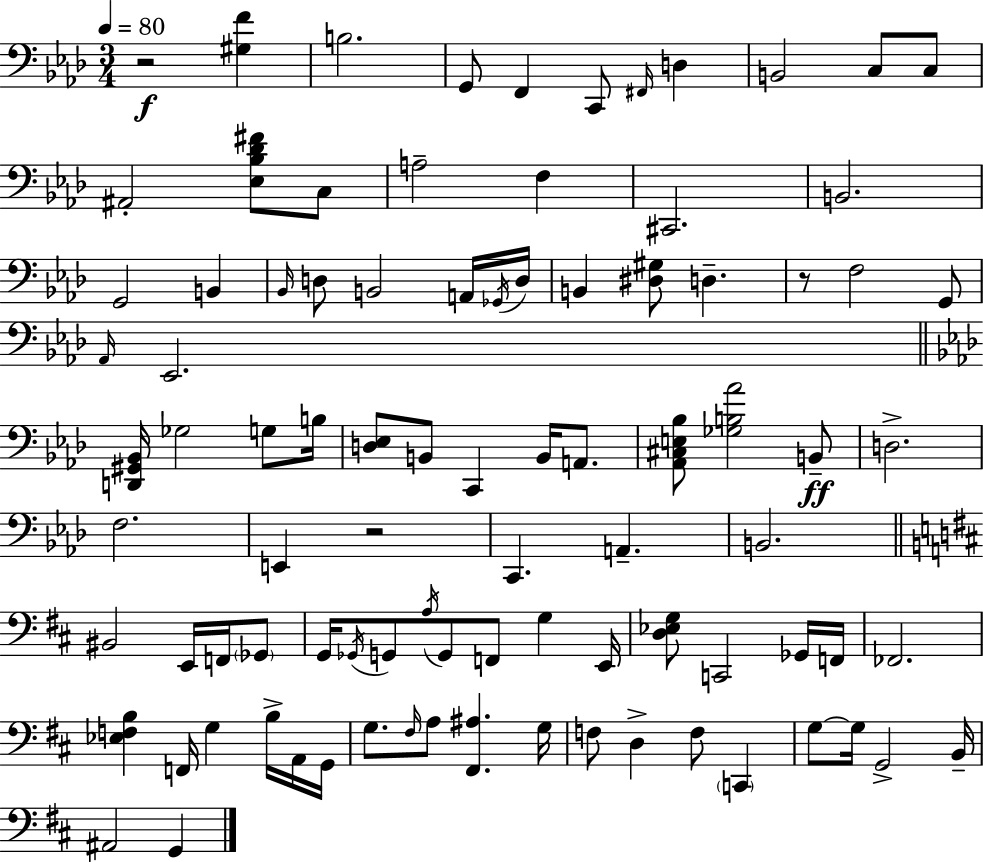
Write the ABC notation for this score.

X:1
T:
M:3/4
L:1/8
Q:1/4=80
K:Fm clef=bass
!f!z4 [^G,F]2 | =B,6 | G,, F,,2 C,, {^F,,/2} =D,2 | =B,,4 C, C, |
.^A,,4 [E,B,D^F] C, | !tenuto!=A,4 F,2 | ^C,,6 | =B,,6 |
G,,4 =B,,2 | {B,,/2} =D, =B,,4 =A,,/2 {/_G,,/2} =D,/2 | =B,,2 [^D,^G,] !tenuto!=D,3 | z F,4 G,, |
{A,,/2} E,,6 ||
K:Ab clef=bass
[=D,,^G,,B,,]/2 _G,4 =G, =B,/2 | [=D,E,] =B,, C,,2 =B,,/2 =A,,3/2 | [A,,^C,=E,B,] [_G,=B,A]4 !ff!!tenuto!=B,, | !accent!=D,6 |
F,6 | =E,,2 z4 | C,,3 !tenuto!=A,,3 | =B,,6 ||
K:Bm clef=bass
^B,,4 E,,/2 =F,,/2 _G,, | G,,/2 {/_G,,/2} =G,, {/A,/2} =G,, =F,, =G,2 E,,/2 | [D,_E,G,] =C,,4 _G,,/2 =F,,/2 | _F,,6 |
[_E,=F,B,]2 =F,,/2 G,2 !accent!B,/2 A,,/2 G,,/2 | G,3/2 {F,/2} A, [F,,^A,]3 G,/2 | =F, !accent!D,2 =F, =C,,2 | G,- G,/2 !accent!G,,4 !tenuto!B,,/2 |
^A,,4 G,,2 |]